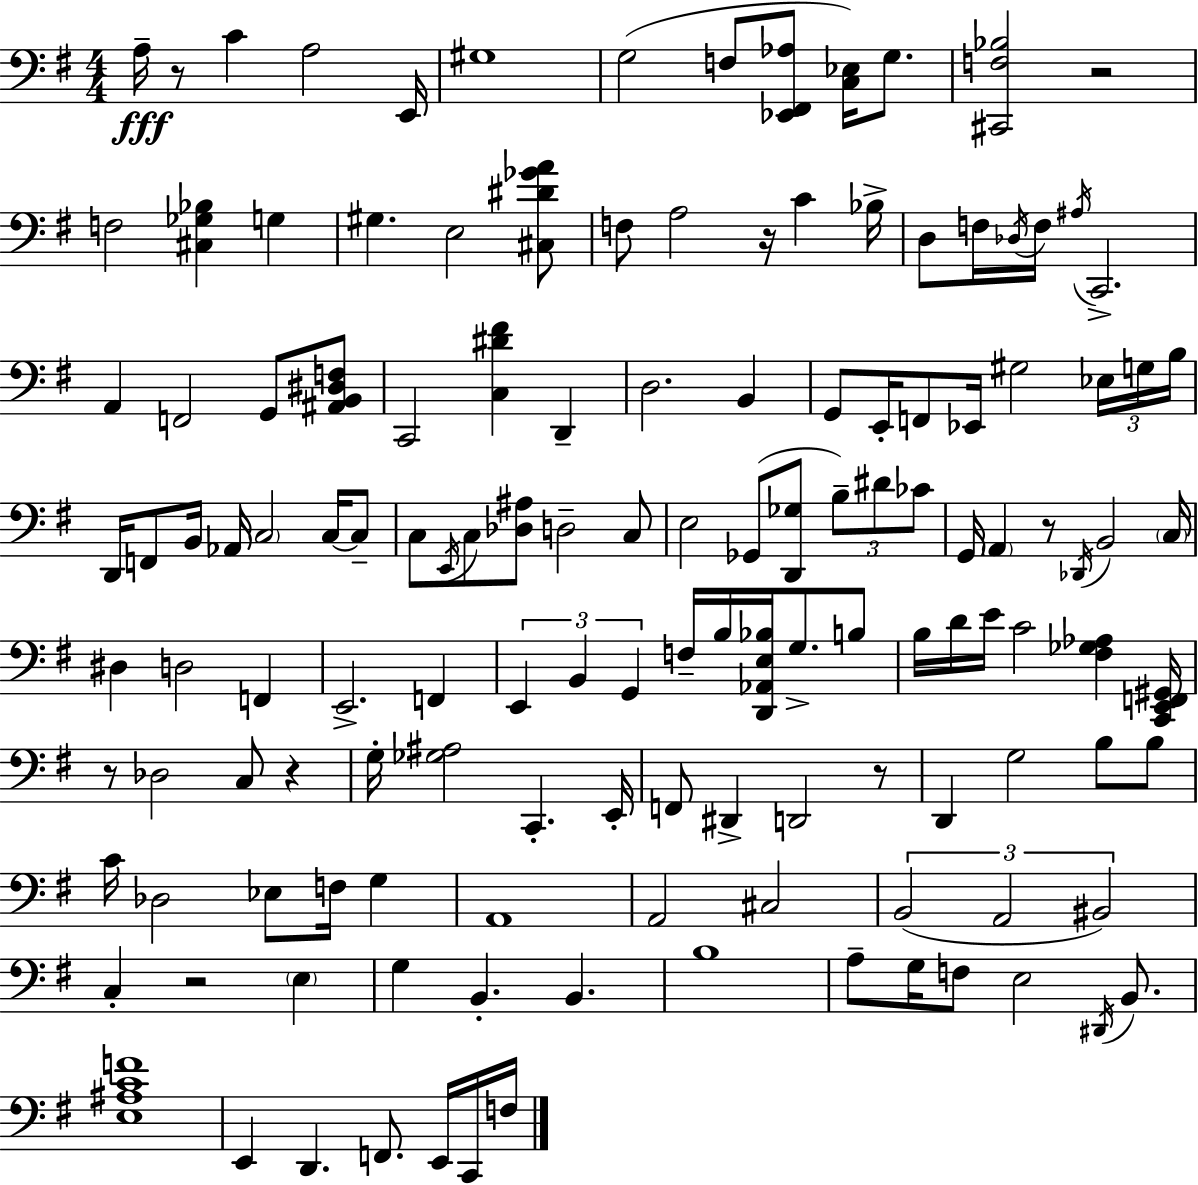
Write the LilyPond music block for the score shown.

{
  \clef bass
  \numericTimeSignature
  \time 4/4
  \key g \major
  a16--\fff r8 c'4 a2 e,16 | gis1 | g2( f8 <ees, fis, aes>8 <c ees>16) g8. | <cis, f bes>2 r2 | \break f2 <cis ges bes>4 g4 | gis4. e2 <cis dis' ges' a'>8 | f8 a2 r16 c'4 bes16-> | d8 f16 \acciaccatura { des16 } f16 \acciaccatura { ais16 } c,2.-> | \break a,4 f,2 g,8 <ais, b, dis f>8 | c,2 <c dis' fis'>4 d,4-- | d2. b,4 | g,8 e,16-. f,8 ees,16 gis2 \tuplet 3/2 { ees16 g16 b16 } | \break d,16 f,8 b,16 aes,16 \parenthesize c2 c16~ c8-- | c8 \acciaccatura { e,16 } c8 <des ais>8 d2-- c8 | e2 ges,8( <d, ges>8 \tuplet 3/2 { b8--) dis'8 ces'8 } | g,16 \parenthesize a,4 r8 \acciaccatura { des,16 } b,2 \parenthesize c16 | \break dis4 d2 f,4 | e,2.-> f,4 | \tuplet 3/2 { e,4 b,4 g,4 } f16-- b16 <d, aes, e bes>16 g8.-> b8 | b16 d'16 e'16 c'2 <fis ges aes>4 <c, e, f, gis,>16 | \break r8 des2 c8 r4 | g16-. <ges ais>2 c,4.-. e,16-. | f,8 dis,4-> d,2 r8 | d,4 g2 b8 b8 | \break c'16 des2 ees8 f16 g4 | a,1 | a,2 cis2 | \tuplet 3/2 { b,2( a,2 bis,2) } | \break c4-. r2 \parenthesize e4 | g4 b,4.-. b,4. | b1 | a8-- g16 f8 e2 \acciaccatura { dis,16 } b,8. | \break <e ais c' f'>1 | e,4 d,4. f,8. e,16 c,16 f16 | \bar "|."
}